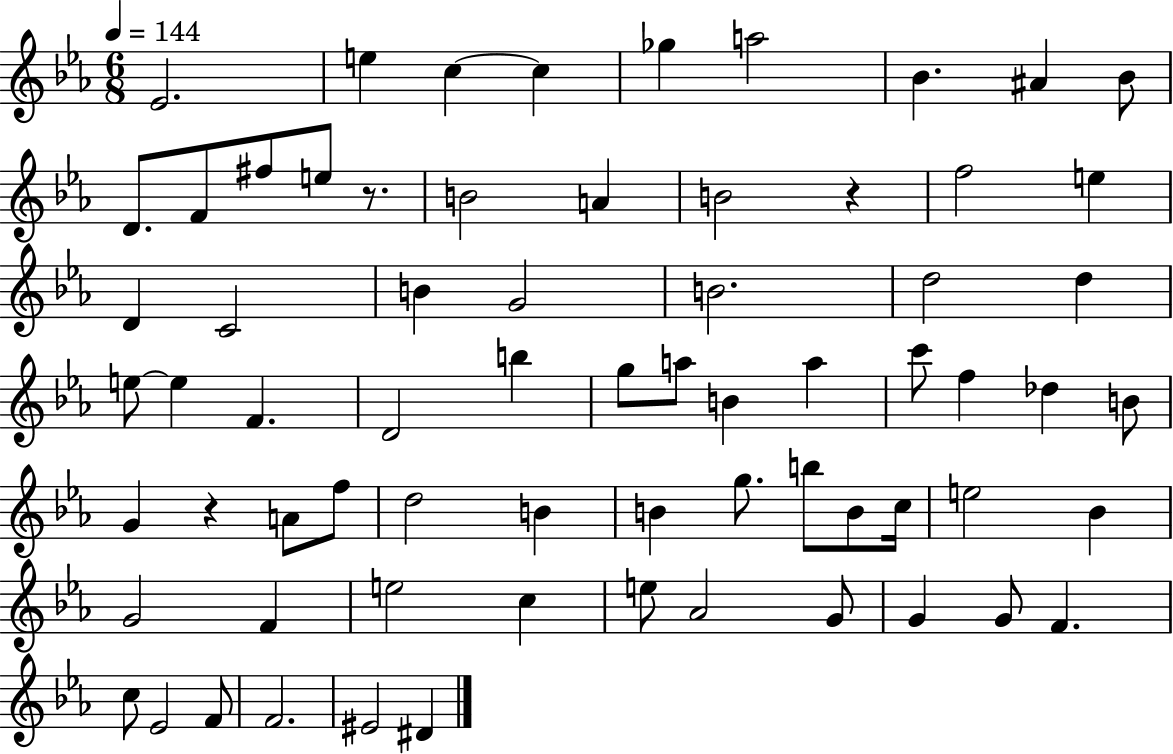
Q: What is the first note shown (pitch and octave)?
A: Eb4